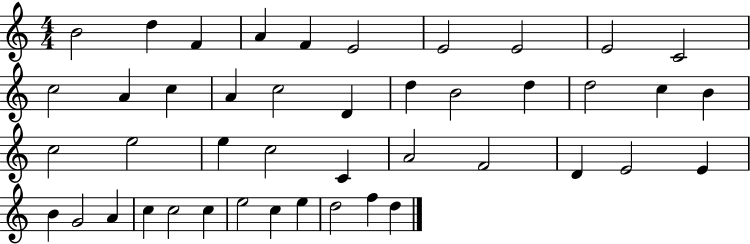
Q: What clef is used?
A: treble